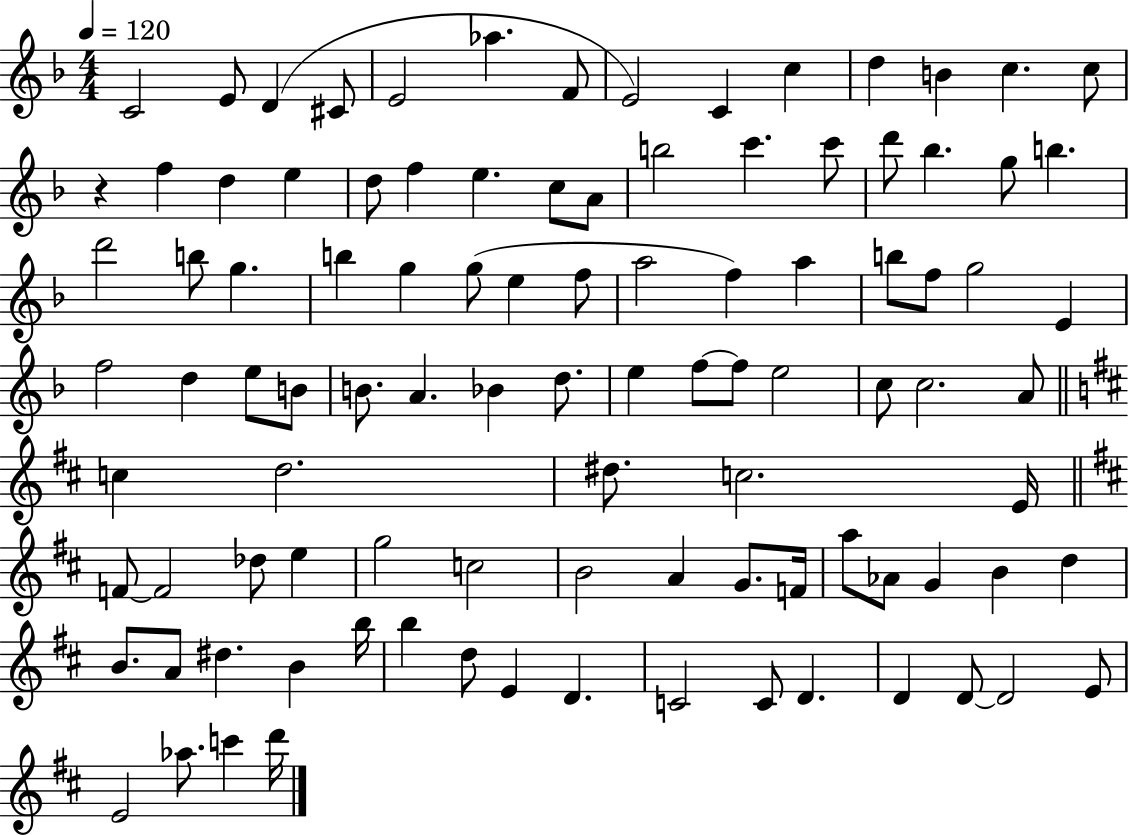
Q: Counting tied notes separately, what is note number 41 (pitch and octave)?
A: B5